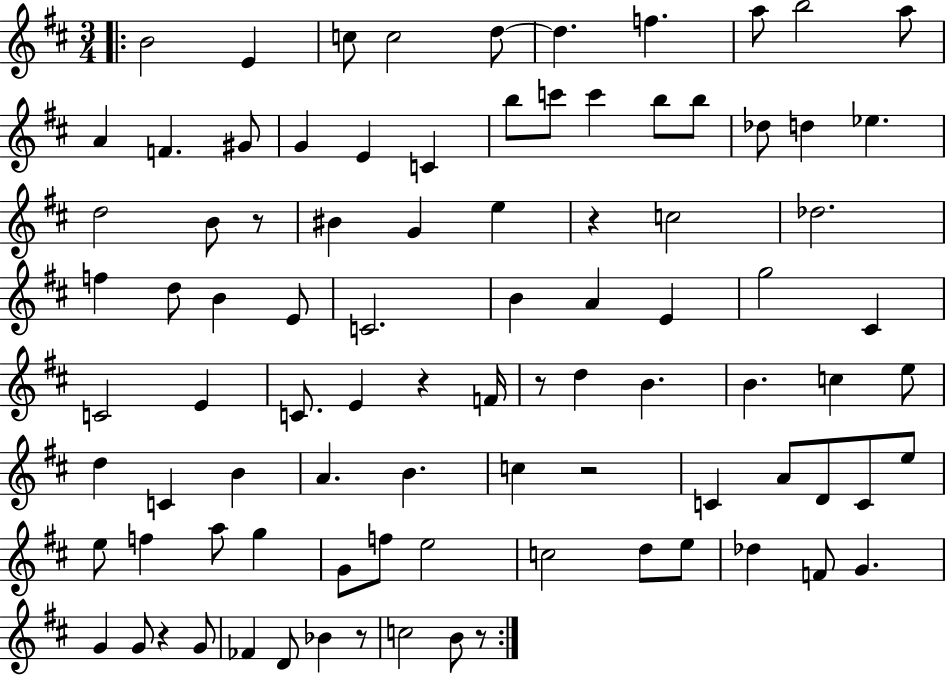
{
  \clef treble
  \numericTimeSignature
  \time 3/4
  \key d \major
  \repeat volta 2 { \bar ".|:" b'2 e'4 | c''8 c''2 d''8~ | d''4. f''4. | a''8 b''2 a''8 | \break a'4 f'4. gis'8 | g'4 e'4 c'4 | b''8 c'''8 c'''4 b''8 b''8 | des''8 d''4 ees''4. | \break d''2 b'8 r8 | bis'4 g'4 e''4 | r4 c''2 | des''2. | \break f''4 d''8 b'4 e'8 | c'2. | b'4 a'4 e'4 | g''2 cis'4 | \break c'2 e'4 | c'8. e'4 r4 f'16 | r8 d''4 b'4. | b'4. c''4 e''8 | \break d''4 c'4 b'4 | a'4. b'4. | c''4 r2 | c'4 a'8 d'8 c'8 e''8 | \break e''8 f''4 a''8 g''4 | g'8 f''8 e''2 | c''2 d''8 e''8 | des''4 f'8 g'4. | \break g'4 g'8 r4 g'8 | fes'4 d'8 bes'4 r8 | c''2 b'8 r8 | }
}